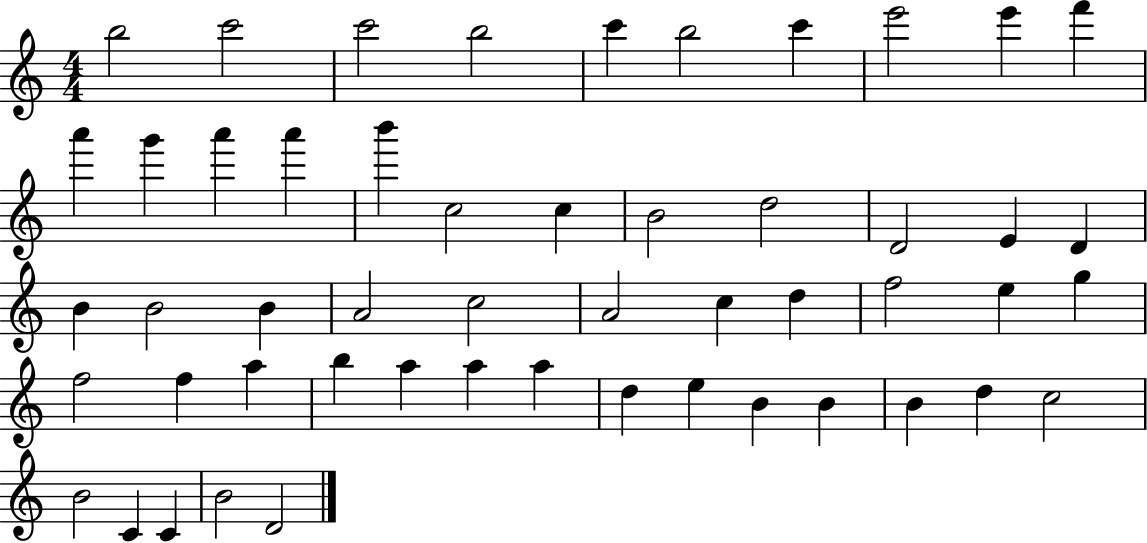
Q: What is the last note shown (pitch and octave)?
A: D4